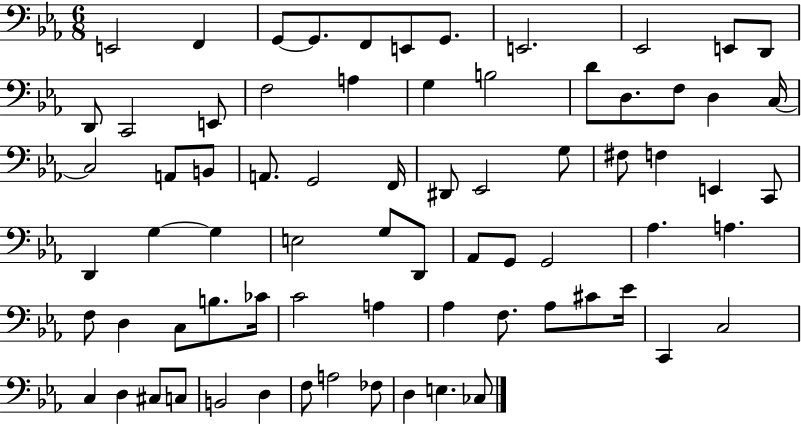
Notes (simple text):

E2/h F2/q G2/e G2/e. F2/e E2/e G2/e. E2/h. Eb2/h E2/e D2/e D2/e C2/h E2/e F3/h A3/q G3/q B3/h D4/e D3/e. F3/e D3/q C3/s C3/h A2/e B2/e A2/e. G2/h F2/s D#2/e Eb2/h G3/e F#3/e F3/q E2/q C2/e D2/q G3/q G3/q E3/h G3/e D2/e Ab2/e G2/e G2/h Ab3/q. A3/q. F3/e D3/q C3/e B3/e. Cb4/s C4/h A3/q Ab3/q F3/e. Ab3/e C#4/e Eb4/s C2/q C3/h C3/q D3/q C#3/e C3/e B2/h D3/q F3/e A3/h Fb3/e D3/q E3/q. Cb3/e